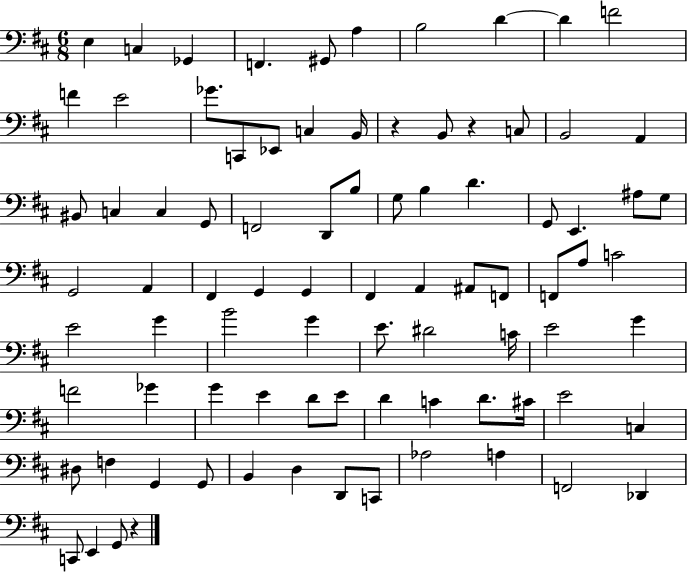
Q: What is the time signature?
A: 6/8